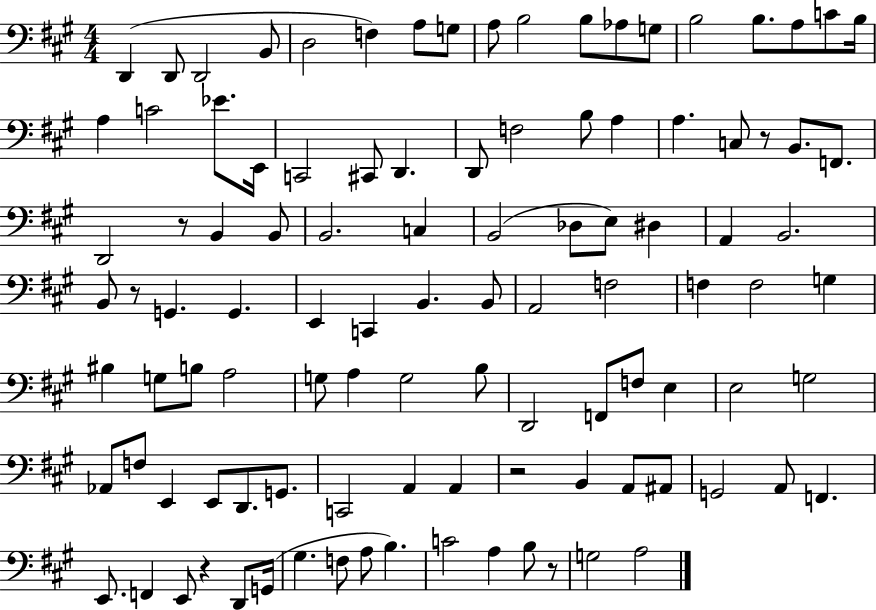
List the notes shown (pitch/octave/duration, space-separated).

D2/q D2/e D2/h B2/e D3/h F3/q A3/e G3/e A3/e B3/h B3/e Ab3/e G3/e B3/h B3/e. A3/e C4/e B3/s A3/q C4/h Eb4/e. E2/s C2/h C#2/e D2/q. D2/e F3/h B3/e A3/q A3/q. C3/e R/e B2/e. F2/e. D2/h R/e B2/q B2/e B2/h. C3/q B2/h Db3/e E3/e D#3/q A2/q B2/h. B2/e R/e G2/q. G2/q. E2/q C2/q B2/q. B2/e A2/h F3/h F3/q F3/h G3/q B#3/q G3/e B3/e A3/h G3/e A3/q G3/h B3/e D2/h F2/e F3/e E3/q E3/h G3/h Ab2/e F3/e E2/q E2/e D2/e. G2/e. C2/h A2/q A2/q R/h B2/q A2/e A#2/e G2/h A2/e F2/q. E2/e. F2/q E2/e R/q D2/e G2/s G#3/q. F3/e A3/e B3/q. C4/h A3/q B3/e R/e G3/h A3/h